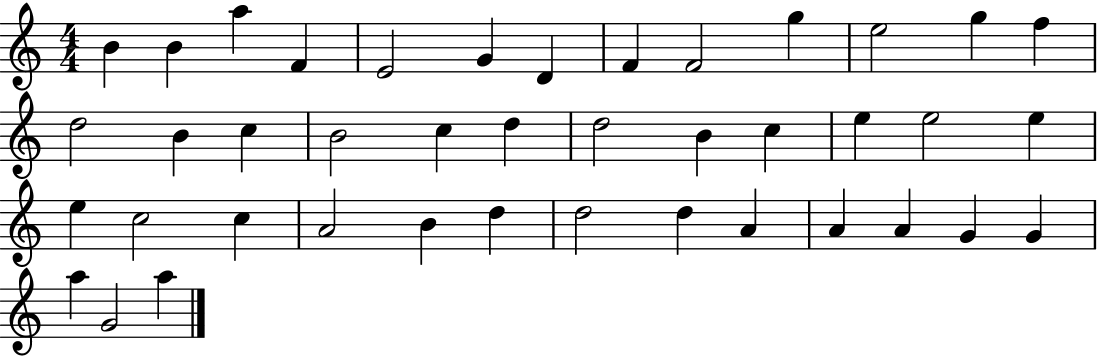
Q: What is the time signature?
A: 4/4